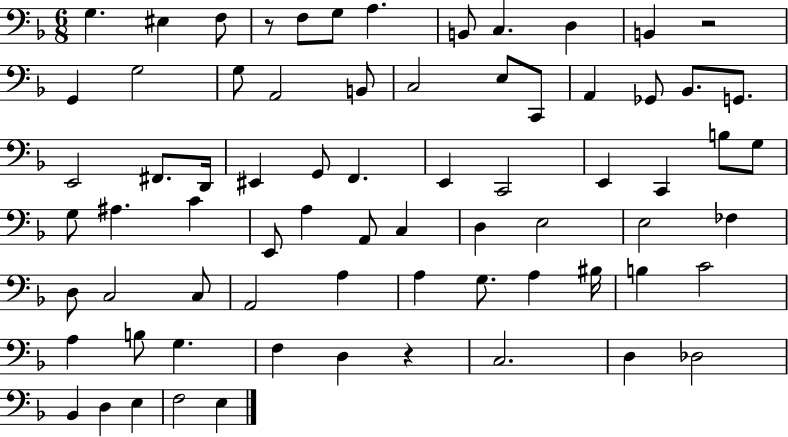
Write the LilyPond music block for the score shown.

{
  \clef bass
  \numericTimeSignature
  \time 6/8
  \key f \major
  g4. eis4 f8 | r8 f8 g8 a4. | b,8 c4. d4 | b,4 r2 | \break g,4 g2 | g8 a,2 b,8 | c2 e8 c,8 | a,4 ges,8 bes,8. g,8. | \break e,2 fis,8. d,16 | eis,4 g,8 f,4. | e,4 c,2 | e,4 c,4 b8 g8 | \break g8 ais4. c'4 | e,8 a4 a,8 c4 | d4 e2 | e2 fes4 | \break d8 c2 c8 | a,2 a4 | a4 g8. a4 bis16 | b4 c'2 | \break a4 b8 g4. | f4 d4 r4 | c2. | d4 des2 | \break bes,4 d4 e4 | f2 e4 | \bar "|."
}